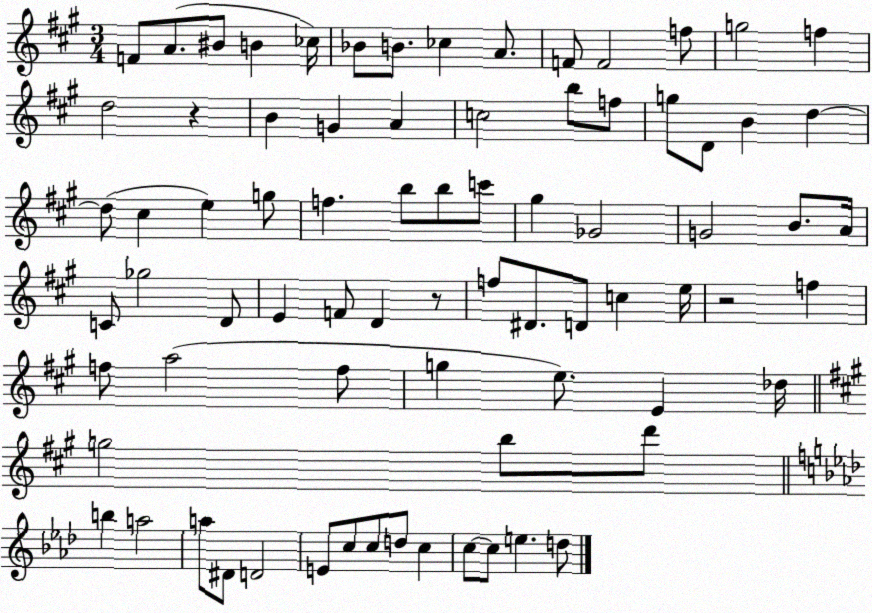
X:1
T:
M:3/4
L:1/8
K:A
=F (A3/2 ^B =B2 _c/2) | _B =B3/2 _c2 A3/2 | =F =F4 =f | =g4 =f2 |
d4 z2 | B2 =G2 A2 | =c4 b =f | =g D B2 d2- |
(d c2 e2) =g | =f3 b b =c' | g2 _G4 | =G4 B3/2 A/2 |
=C _g4 D | E2 =F D2 z | =f ^D3/2 =D =c2 e/2 | z4 =f2 |
=f (a4 =f | =g2 e3/2) E2 _d/2 ||
K:A
=g4 b d' ||
K:Fm
=b2 =a4 | =a ^D =D4 | =E c c =d c2 | c- c =e3 =d |]